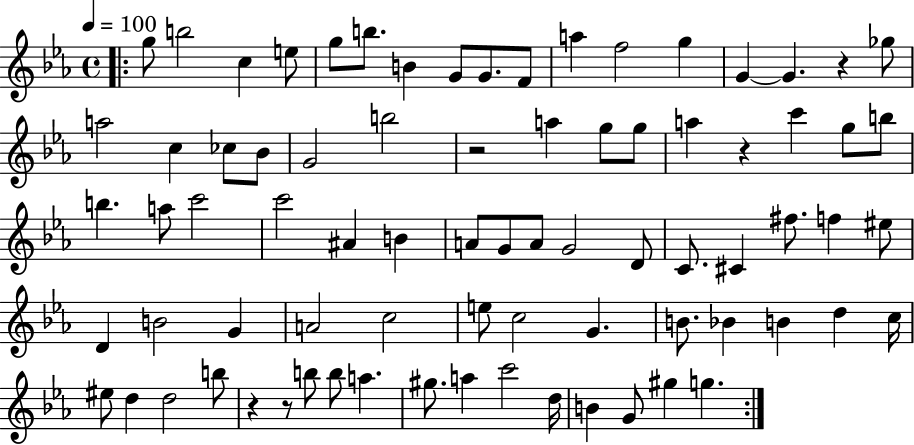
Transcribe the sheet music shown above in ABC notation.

X:1
T:
M:C
L:1/8
Q:1/4=100
K:Eb
|: g =b4 c2 =e | g =b3/2 =B2 G G3/2 F | =a2 f4 g2 | G2- G3 z2 _g |
=a4 c2 _c B | G4 =b4 | z4 =a2 g g | =a2 z2 c'2 g =b |
=b3 =a c'4 | c'4 ^A2 =B2 | =A G =A G4 D | C3/2 ^C2 ^f3/2 =f2 ^e |
D2 =B4 G2 | =A4 c4 | =e c4 G3 | =B3/2 _B2 =B2 d2 c/2 |
^e d2 d4 =b | z2 z =b =b =a3 | ^g3/2 =a2 c'4 d/2 | =B2 G ^g2 =g3 :|